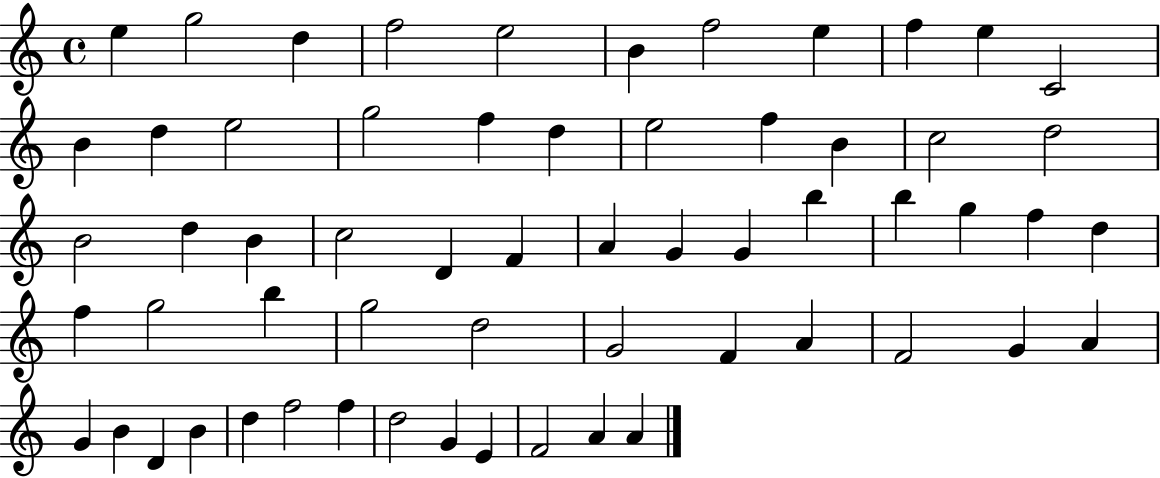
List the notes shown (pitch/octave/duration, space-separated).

E5/q G5/h D5/q F5/h E5/h B4/q F5/h E5/q F5/q E5/q C4/h B4/q D5/q E5/h G5/h F5/q D5/q E5/h F5/q B4/q C5/h D5/h B4/h D5/q B4/q C5/h D4/q F4/q A4/q G4/q G4/q B5/q B5/q G5/q F5/q D5/q F5/q G5/h B5/q G5/h D5/h G4/h F4/q A4/q F4/h G4/q A4/q G4/q B4/q D4/q B4/q D5/q F5/h F5/q D5/h G4/q E4/q F4/h A4/q A4/q